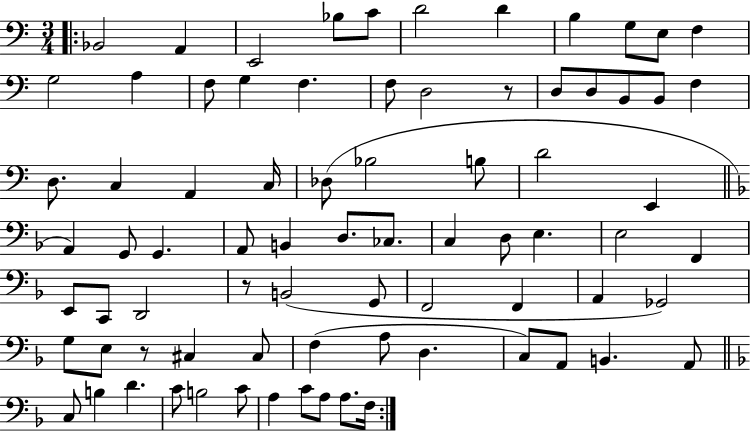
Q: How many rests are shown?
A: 3